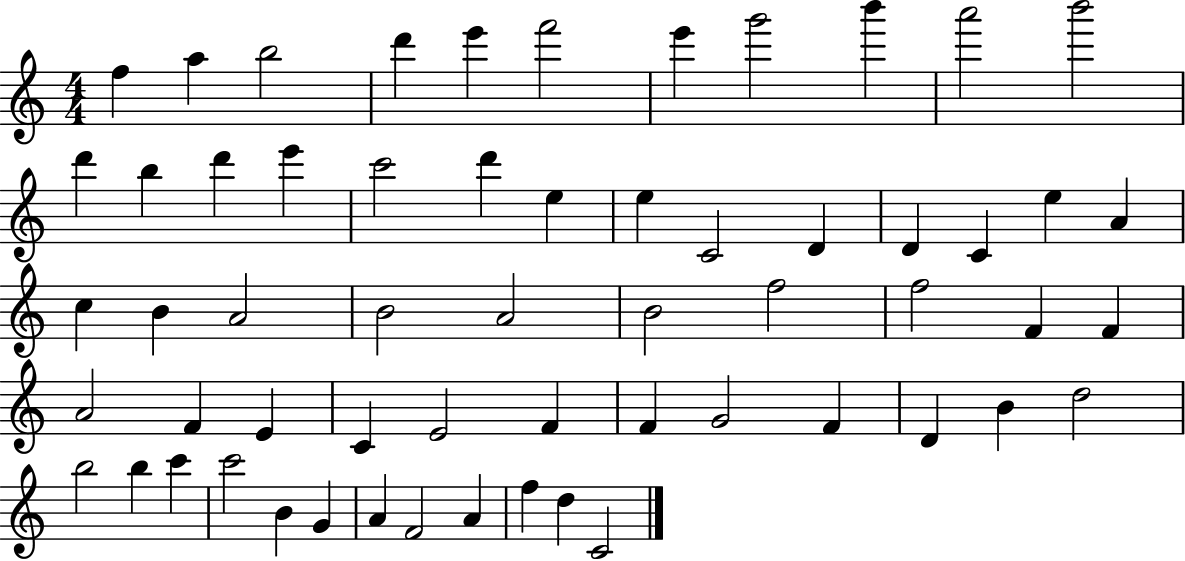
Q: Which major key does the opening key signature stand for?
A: C major